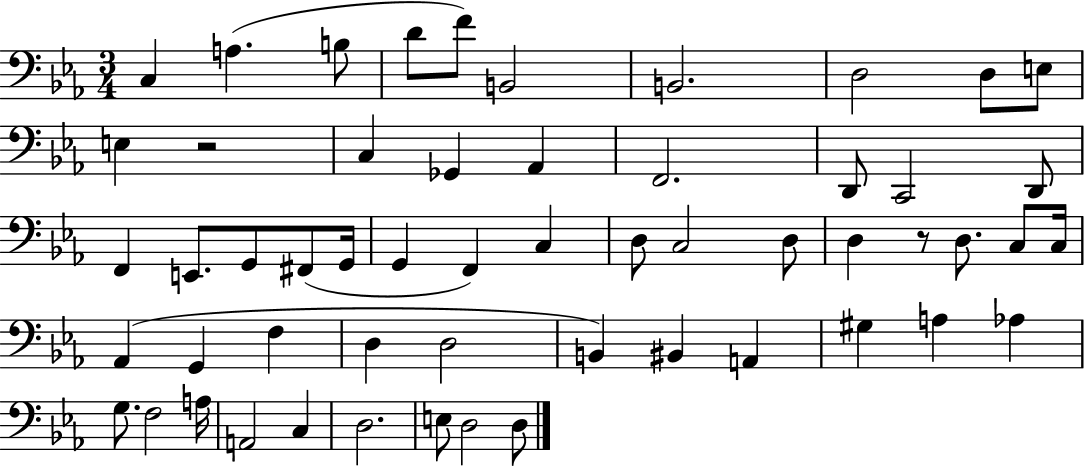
{
  \clef bass
  \numericTimeSignature
  \time 3/4
  \key ees \major
  c4 a4.( b8 | d'8 f'8) b,2 | b,2. | d2 d8 e8 | \break e4 r2 | c4 ges,4 aes,4 | f,2. | d,8 c,2 d,8 | \break f,4 e,8. g,8 fis,8( g,16 | g,4 f,4) c4 | d8 c2 d8 | d4 r8 d8. c8 c16 | \break aes,4( g,4 f4 | d4 d2 | b,4) bis,4 a,4 | gis4 a4 aes4 | \break g8. f2 a16 | a,2 c4 | d2. | e8 d2 d8 | \break \bar "|."
}